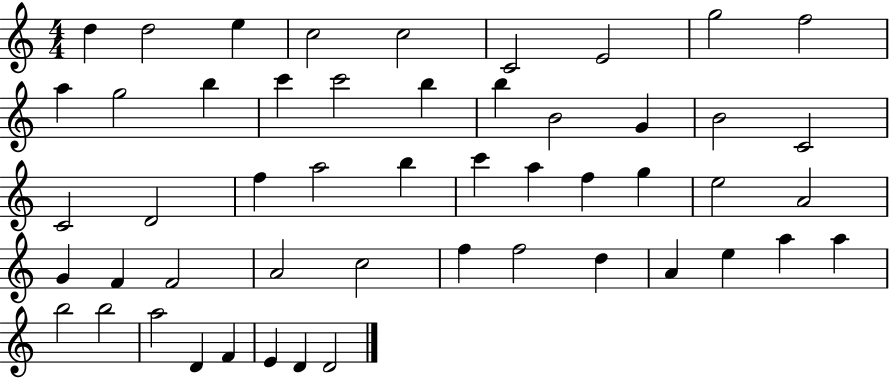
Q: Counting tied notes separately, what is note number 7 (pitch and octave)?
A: E4